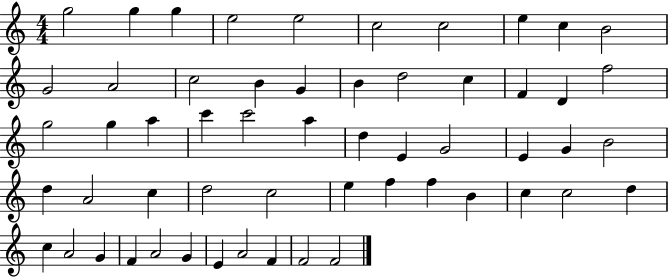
G5/h G5/q G5/q E5/h E5/h C5/h C5/h E5/q C5/q B4/h G4/h A4/h C5/h B4/q G4/q B4/q D5/h C5/q F4/q D4/q F5/h G5/h G5/q A5/q C6/q C6/h A5/q D5/q E4/q G4/h E4/q G4/q B4/h D5/q A4/h C5/q D5/h C5/h E5/q F5/q F5/q B4/q C5/q C5/h D5/q C5/q A4/h G4/q F4/q A4/h G4/q E4/q A4/h F4/q F4/h F4/h